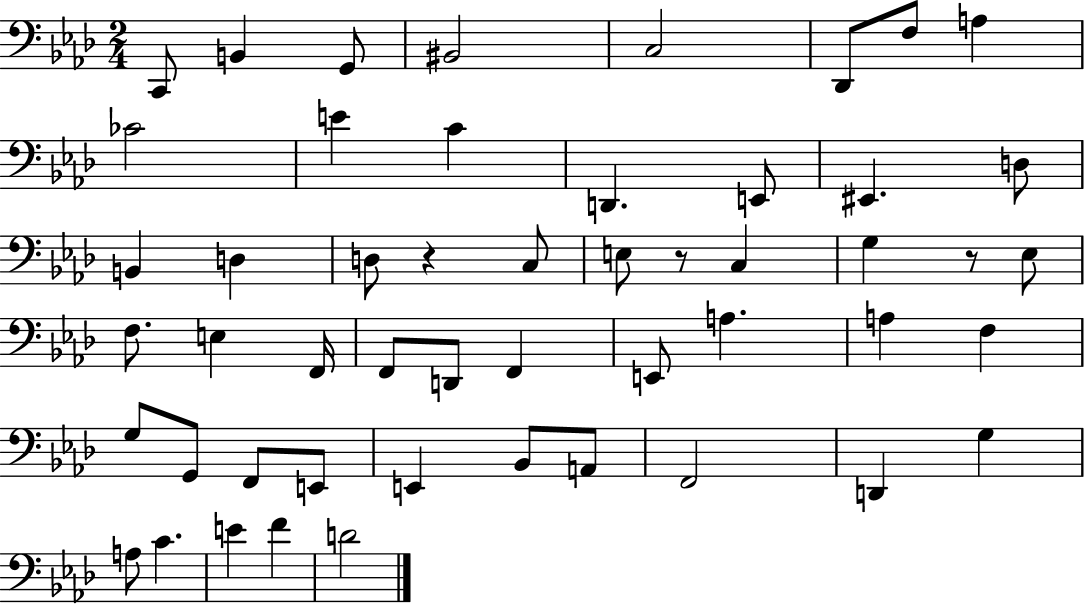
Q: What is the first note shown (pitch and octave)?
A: C2